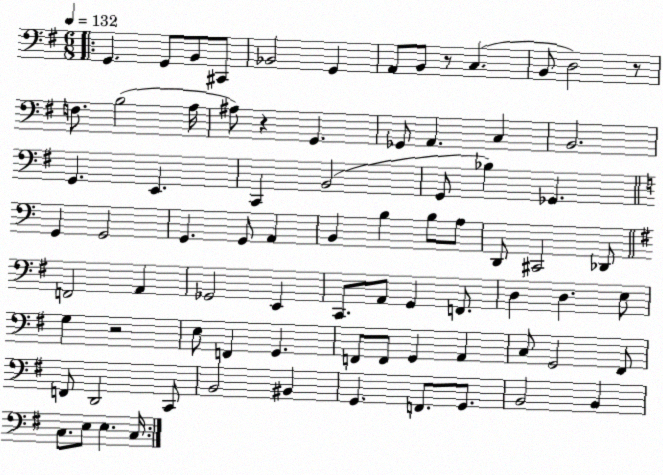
X:1
T:
M:6/8
L:1/8
Q:1/4=132
K:G clef=bass
|: G,,3 G,, B,, ^C,, | _B,,4 G,,2 | A,, B,, z (C,3 | B,, D,4) z |
=F,3/2 (B,4 A,/2 | ^A,) z2 G,,3 | _G,, A,,3 C,2 | B,,6 |
G,,3 E,,3 | C,,2 (B,,4 | G,, _B,2) _G,,3 ||
K:C clef=bass
G,,2 G,,4 | G,,3 G,, A,,2 | B,,2 B,2 B, A, | D,, ^C,,4 _D,, ||
K:G clef=bass
=F,,4 A,,2 | _G,,4 E,,2 | C,,3/2 A,, G,,2 =F,,3/2 | D,2 D,3 E, |
G,2 z4 | E, =F,,2 G,,3 | =F,, =F,, G,,2 A,,2 | C, G,,4 F,, |
=F,, D,,4 C,, | B,,4 ^B,,2 | G,,3 =F,,3/2 G,,3/2 | B,,4 B,,2 |
C,3/2 E, E,3 C,/2 :|